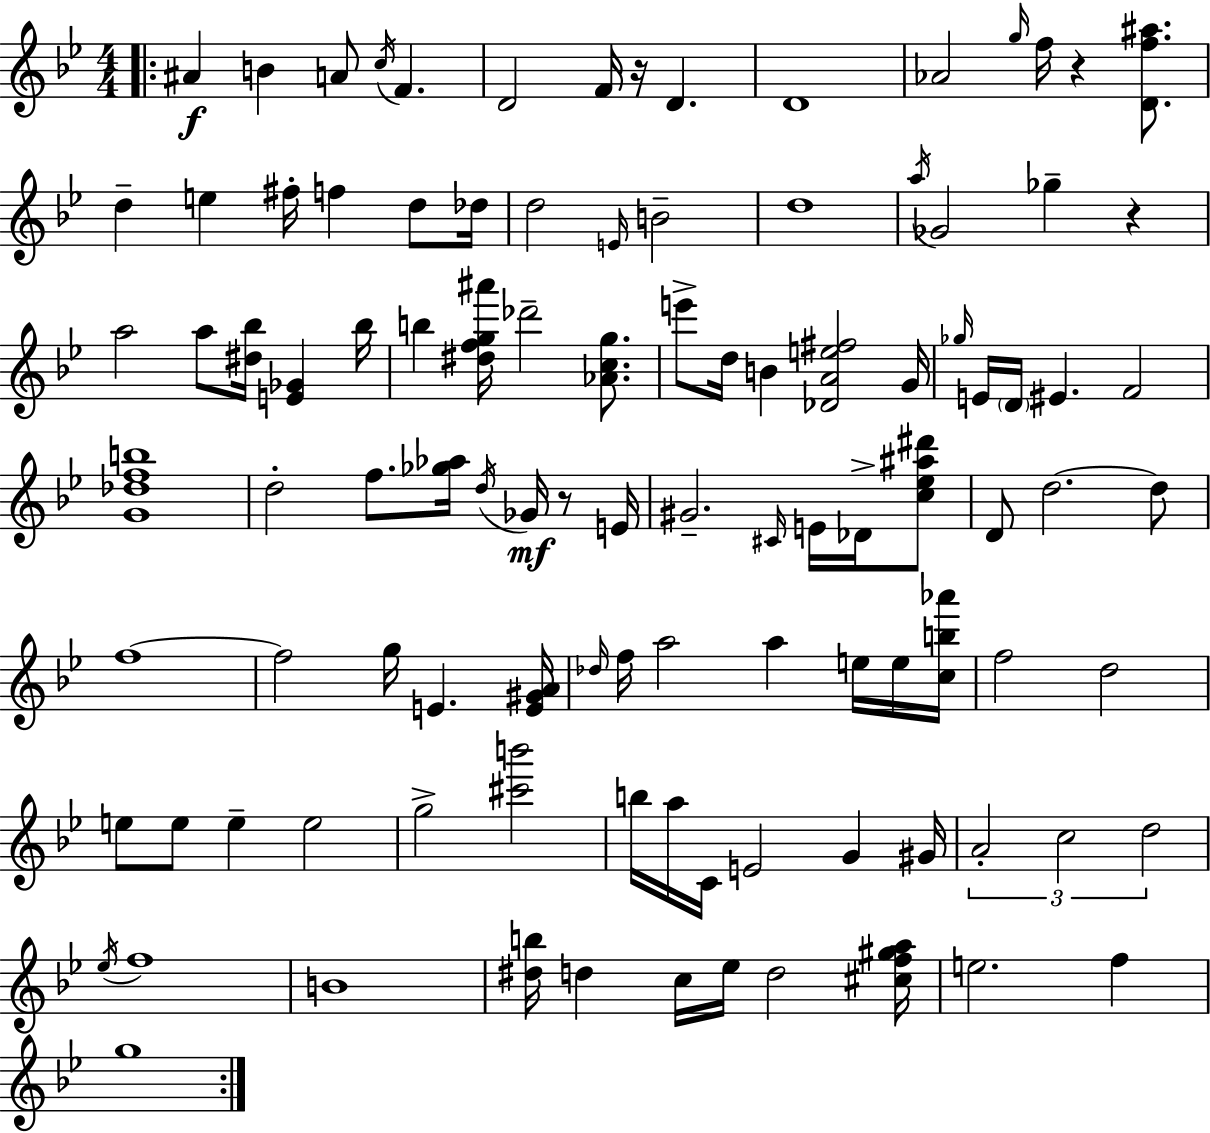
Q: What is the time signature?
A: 4/4